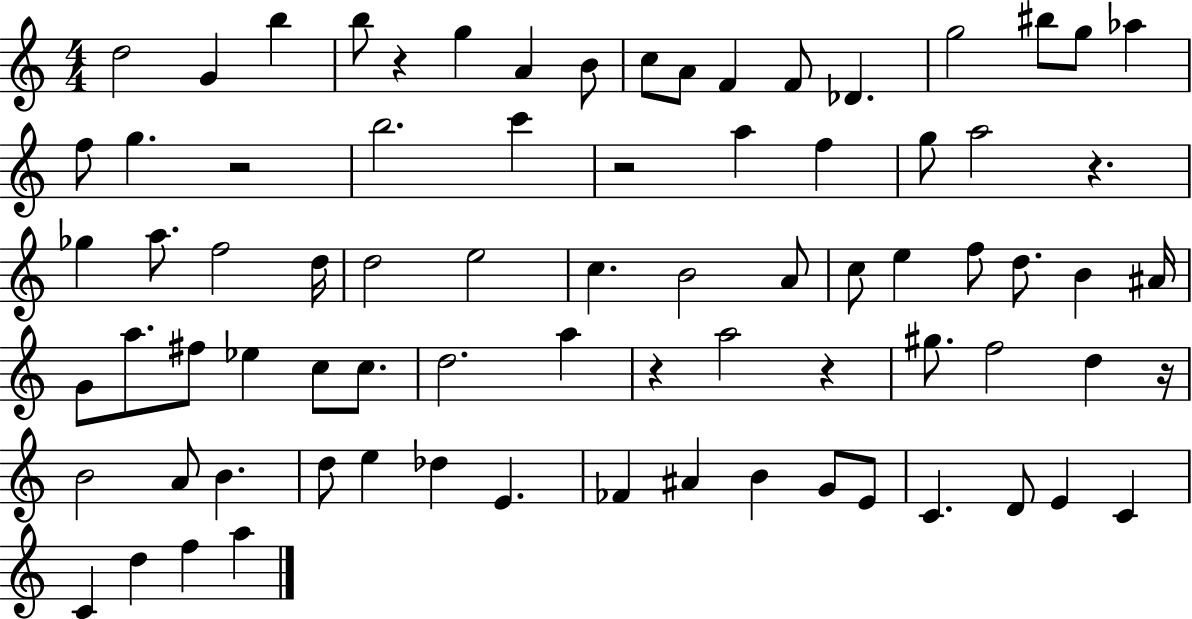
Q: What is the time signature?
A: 4/4